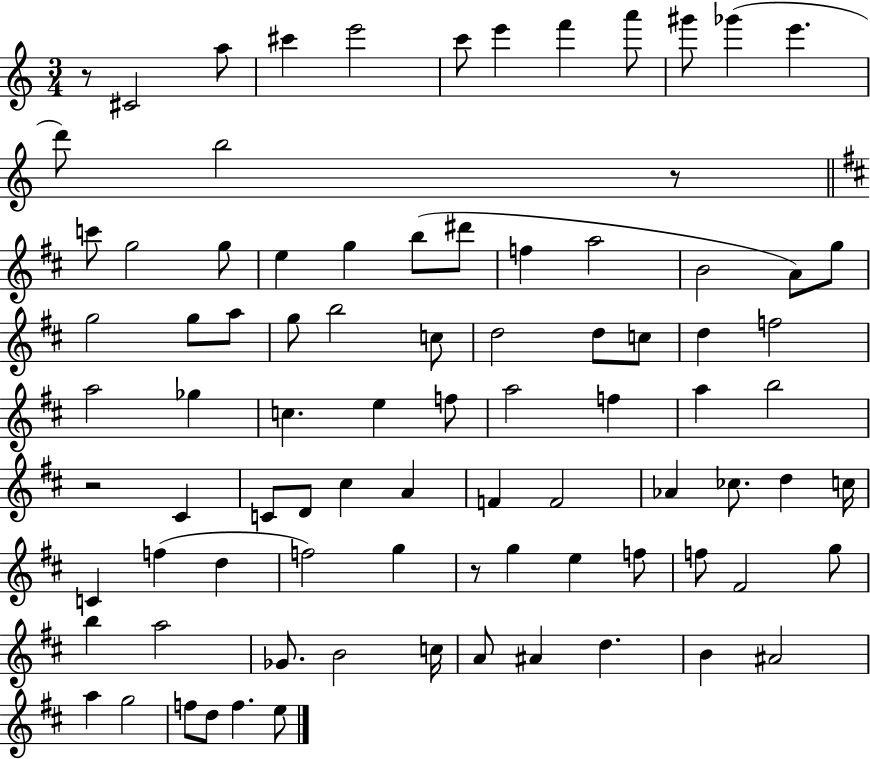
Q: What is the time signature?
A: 3/4